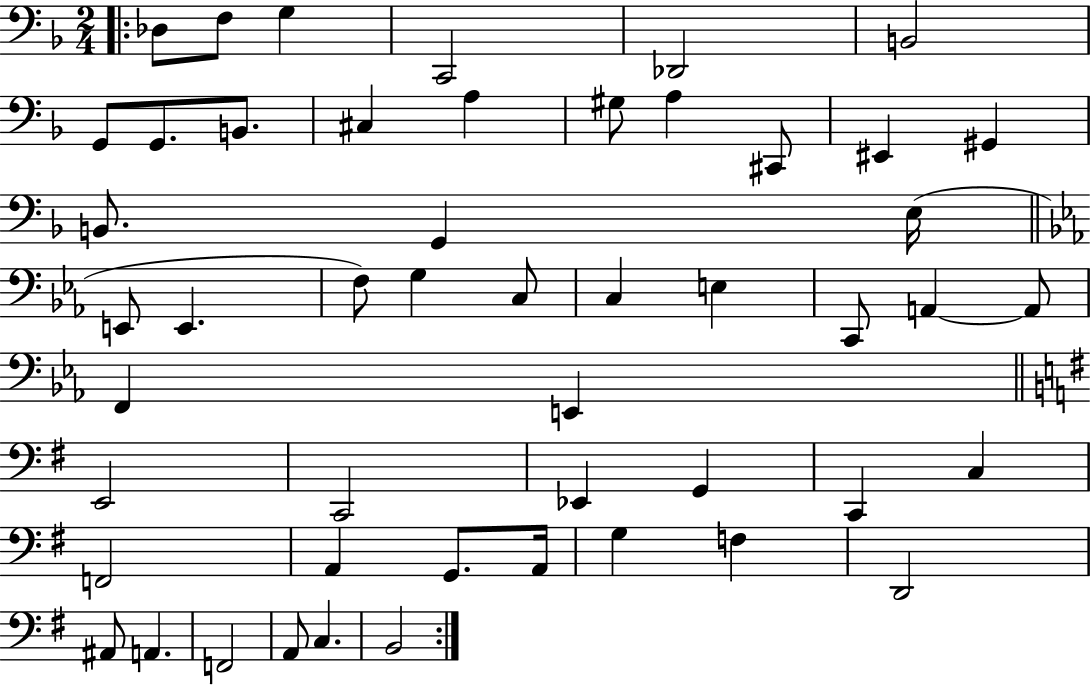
Db3/e F3/e G3/q C2/h Db2/h B2/h G2/e G2/e. B2/e. C#3/q A3/q G#3/e A3/q C#2/e E#2/q G#2/q B2/e. G2/q E3/s E2/e E2/q. F3/e G3/q C3/e C3/q E3/q C2/e A2/q A2/e F2/q E2/q E2/h C2/h Eb2/q G2/q C2/q C3/q F2/h A2/q G2/e. A2/s G3/q F3/q D2/h A#2/e A2/q. F2/h A2/e C3/q. B2/h